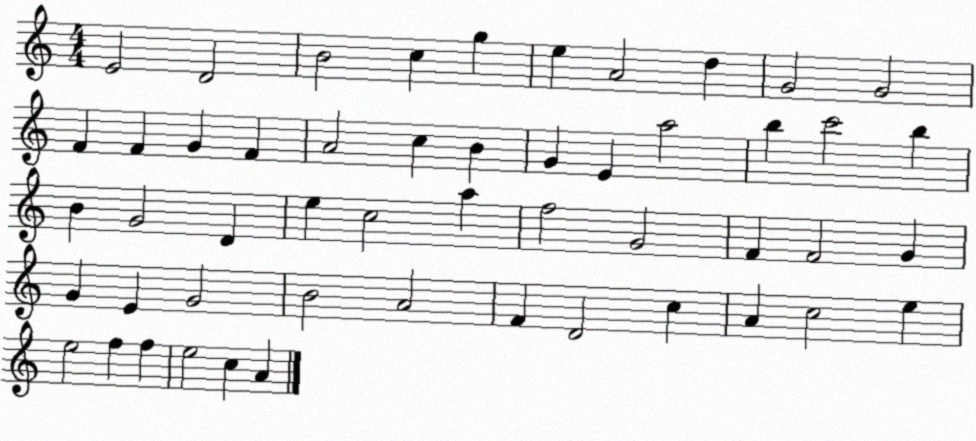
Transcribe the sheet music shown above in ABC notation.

X:1
T:
M:4/4
L:1/8
K:C
E4 D4 | B4 c2 g2 | e2 A4 d2 | G4 G4 |
F2 F2 G2 F2 | A4 c2 B2 | G2 E2 a4 | b2 c'4 b2 |
B2 G4 D2 | e2 c4 a2 | f4 G4 | F2 F4 G2 |
G2 E2 G4 | B4 A4 | F2 D4 c2 | A2 c4 e2 |
e4 f2 f2 | e4 c2 A2 |]